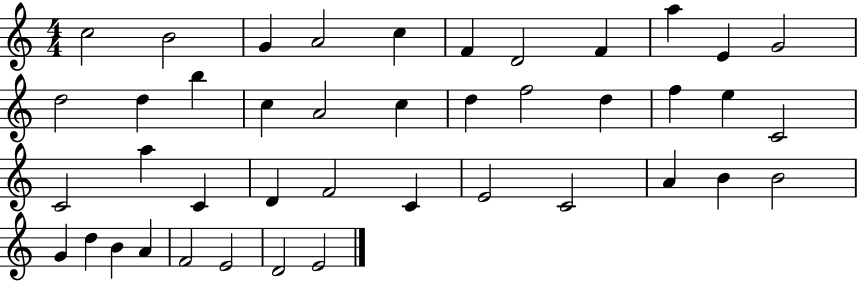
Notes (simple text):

C5/h B4/h G4/q A4/h C5/q F4/q D4/h F4/q A5/q E4/q G4/h D5/h D5/q B5/q C5/q A4/h C5/q D5/q F5/h D5/q F5/q E5/q C4/h C4/h A5/q C4/q D4/q F4/h C4/q E4/h C4/h A4/q B4/q B4/h G4/q D5/q B4/q A4/q F4/h E4/h D4/h E4/h